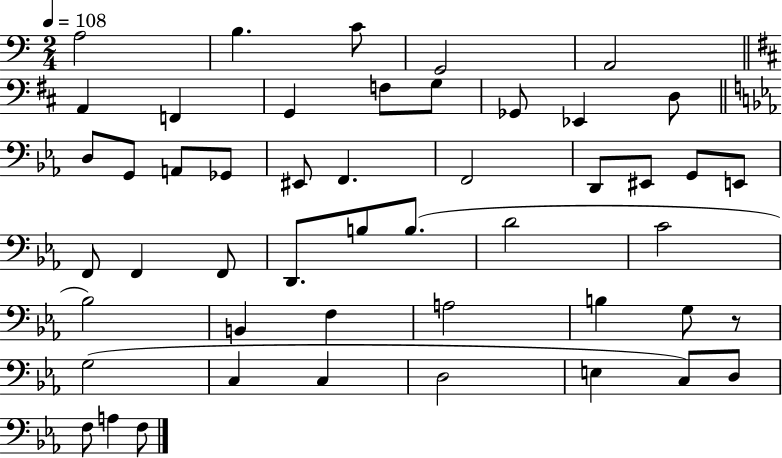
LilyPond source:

{
  \clef bass
  \numericTimeSignature
  \time 2/4
  \key c \major
  \tempo 4 = 108
  a2 | b4. c'8 | g,2 | a,2 | \break \bar "||" \break \key d \major a,4 f,4 | g,4 f8 g8 | ges,8 ees,4 d8 | \bar "||" \break \key ees \major d8 g,8 a,8 ges,8 | eis,8 f,4. | f,2 | d,8 eis,8 g,8 e,8 | \break f,8 f,4 f,8 | d,8. b8 b8.( | d'2 | c'2 | \break bes2) | b,4 f4 | a2 | b4 g8 r8 | \break g2( | c4 c4 | d2 | e4 c8) d8 | \break f8 a4 f8 | \bar "|."
}